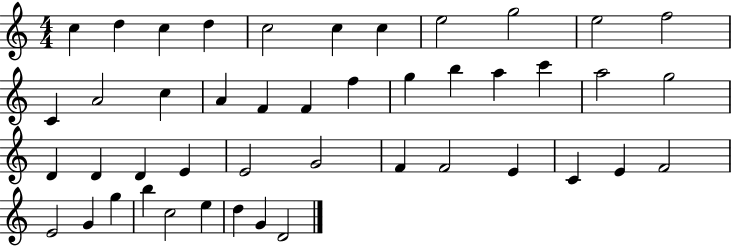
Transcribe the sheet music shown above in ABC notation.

X:1
T:
M:4/4
L:1/8
K:C
c2 d2 c2 d2 | c4 c2 c2 | e4 g4 | e4 f4 |
C2 A4 c2 | A2 F2 F2 f2 | g2 b2 a2 c'2 | a4 g4 |
D2 D2 D2 E2 | E4 G4 | F2 F4 E2 | C2 E2 F4 |
E4 G2 g2 | b2 c4 e2 | d2 G2 D4 |]